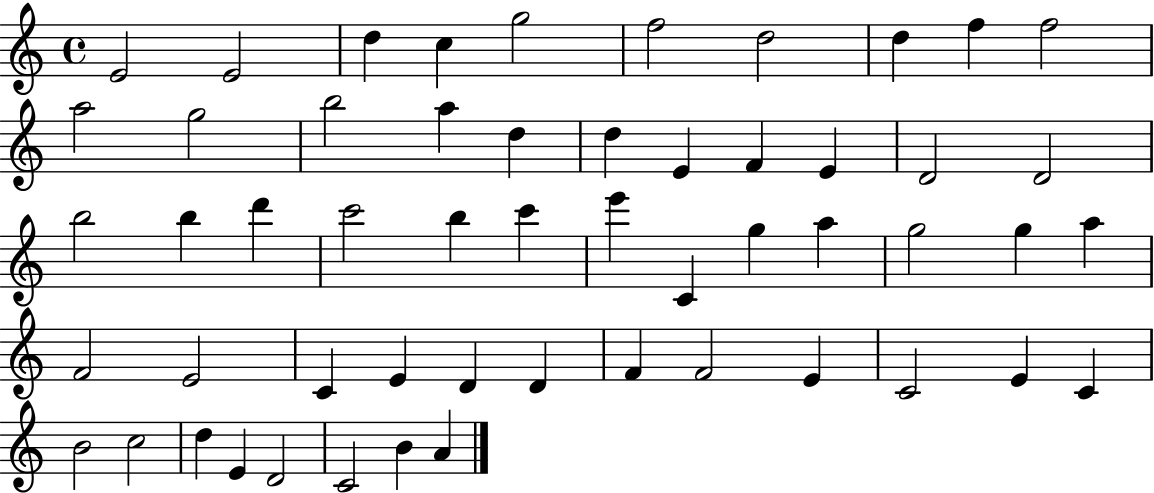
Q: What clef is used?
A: treble